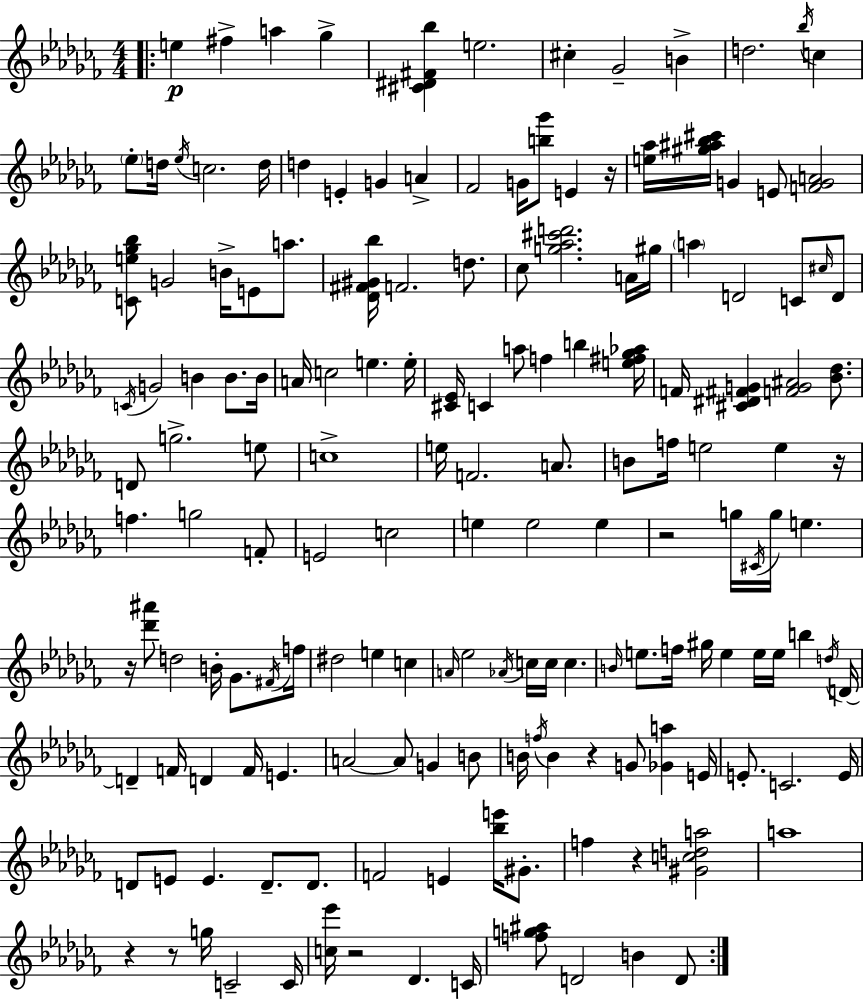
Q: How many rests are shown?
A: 9